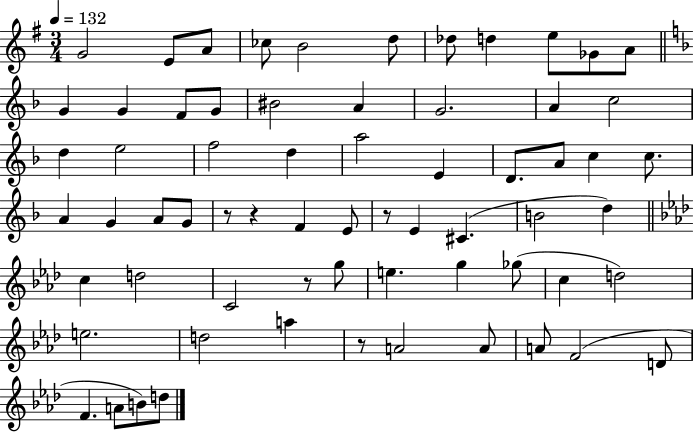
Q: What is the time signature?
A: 3/4